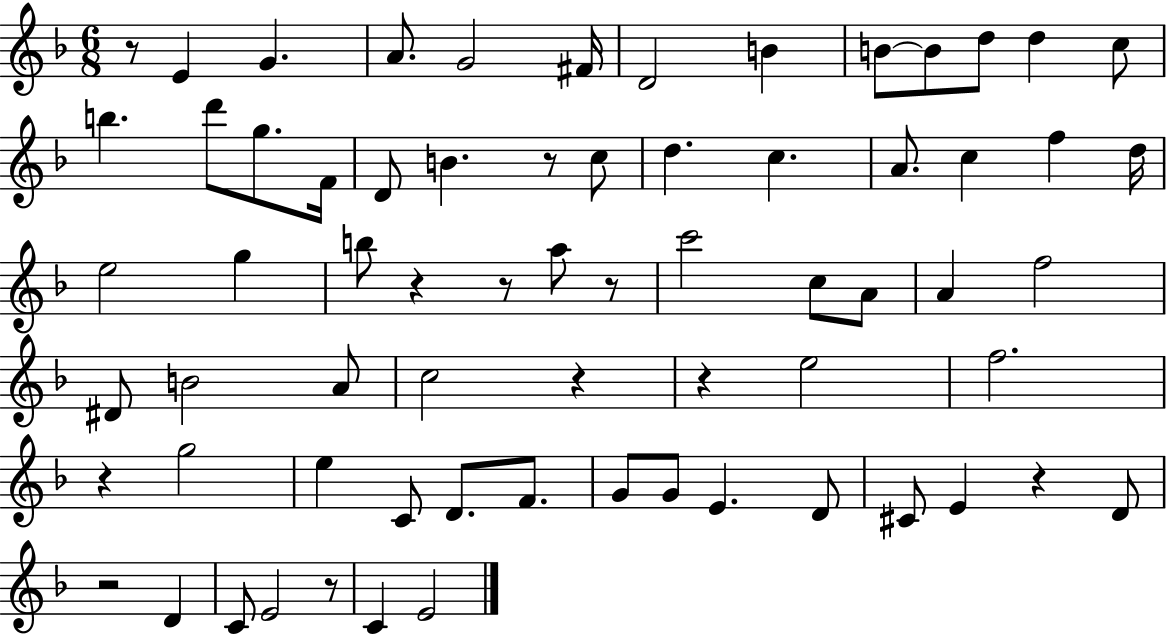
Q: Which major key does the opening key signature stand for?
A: F major